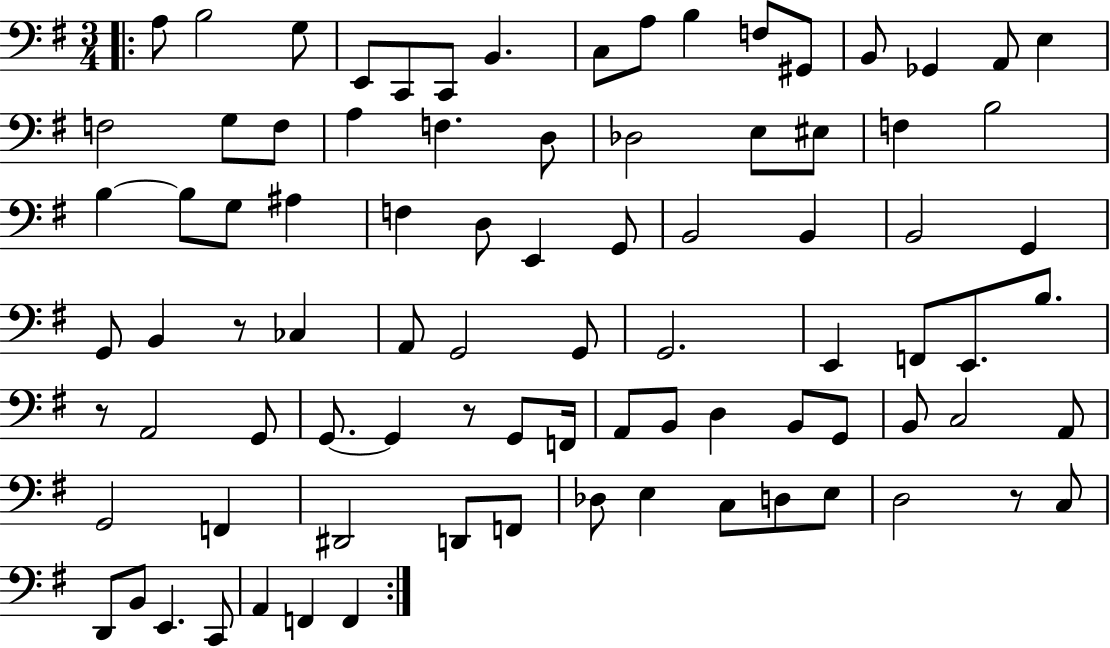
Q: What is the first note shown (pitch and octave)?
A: A3